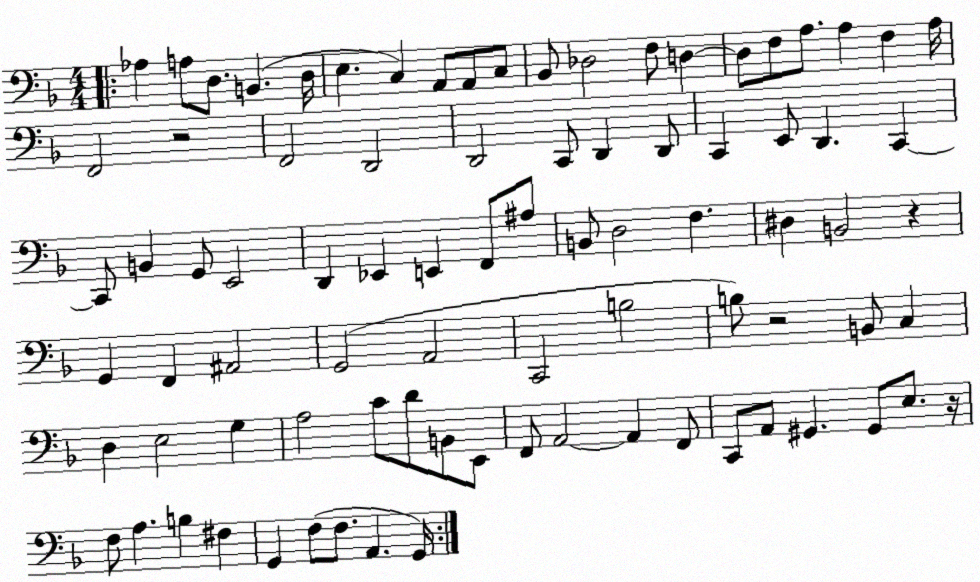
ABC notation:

X:1
T:
M:4/4
L:1/8
K:F clef=bass
|: _A,2 =A, D,3/2 (=B,,3 D,/2 | E,3 C,2) A,, A,, C, | B,, _D,4 F, =D,2- | D, F, A,3/2 A,2 F,2 A,/2 |
F,,4 z4 | F,,4 D,,4 | D,,4 C,, D,,2 D,, | C,,2 E,, D,,3 C,,2- |
C,, =B,,2 G,, E,,4 | D,,2 _E,,2 =E,,2 F,, ^A, | =B,, D,4 F,3 | ^D,2 =B,,4 z2 |
G,,2 F,,2 ^A,,4 | (G,,4 A,,4 | C,,4 =B,4 | =B,) z4 =B,, C,2 |
D,2 E,4 G,2 | A,4 C D =B,, E,, | F,, A,,4- A,,2 F,, | C,, A,, ^G,,3 ^G,, E,3/2 z/2 |
F, A,3 =B,2 ^F,2 | G,,2 (F, F,3/2 A,,3 G,,/2) :|